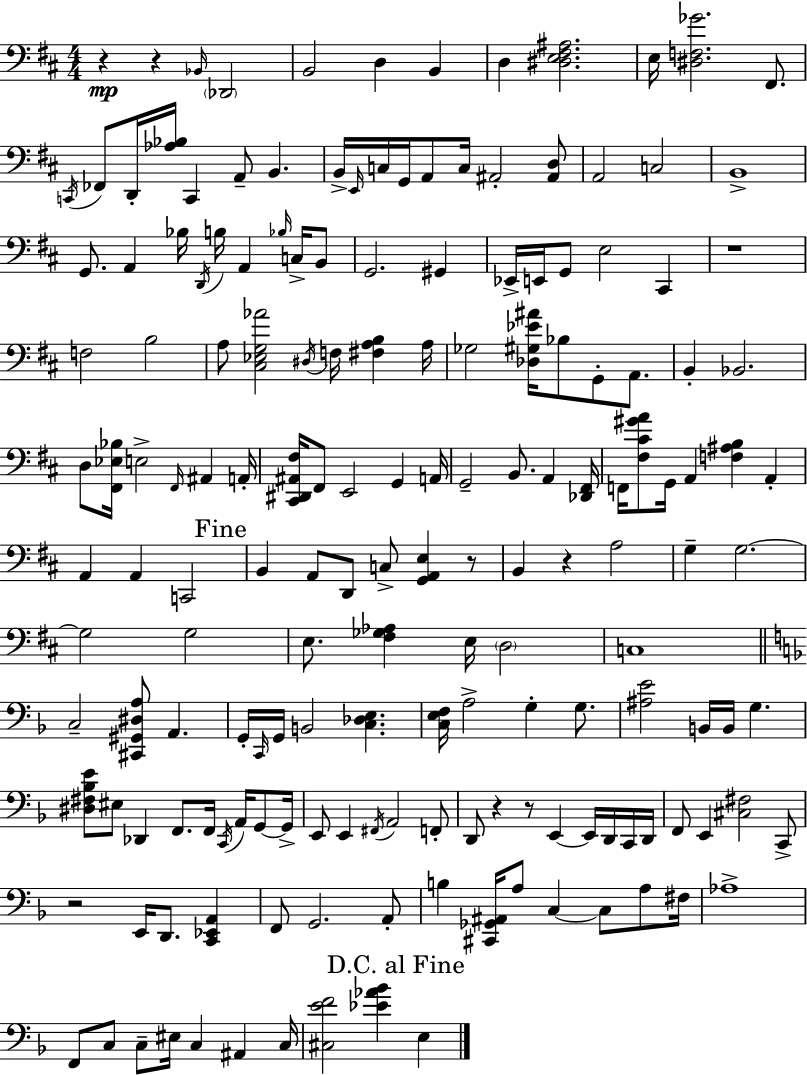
R/q R/q {Bb2/s} Db2/h B2/h D3/q B2/q D3/q [D#3,E3,F#3,A#3]/h. E3/s [D#3,F3,Gb4]/h. F#2/e. {C2/s} Fb2/e D2/s [Ab3,Bb3]/s C2/q A2/e B2/q. B2/s {E2/s} C3/s G2/s A2/e C3/s A#2/h [A#2,D3]/e A2/h C3/h B2/w G2/e. A2/q Bb3/s {D2/s} B3/s A2/q {Bb3/s} C3/s B2/e G2/h. G#2/q Eb2/s E2/s G2/e E3/h C#2/q R/w F3/h B3/h A3/e [C#3,Eb3,G3,Ab4]/h {D#3/s} F3/s [F#3,A3,B3]/q A3/s Gb3/h [Db3,G#3,Eb4,A#4]/s Bb3/e G2/e A2/e. B2/q Bb2/h. D3/e [F#2,Eb3,Bb3]/s E3/h {F#2/s} A#2/q A2/s [C#2,D#2,A#2,F#3]/s F#2/e E2/h G2/q A2/s G2/h B2/e. A2/q [Db2,F#2]/s F2/s [F#3,C#4,G#4,A4]/e G2/s A2/q [F3,A#3,B3]/q A2/q A2/q A2/q C2/h B2/q A2/e D2/e C3/e [G2,A2,E3]/q R/e B2/q R/q A3/h G3/q G3/h. G3/h G3/h E3/e. [F#3,Gb3,Ab3]/q E3/s D3/h C3/w C3/h [C#2,G#2,D#3,A3]/e A2/q. G2/s {C2/s} G2/s B2/h [C3,Db3,E3]/q. [C3,E3,F3]/s A3/h G3/q G3/e. [A#3,E4]/h B2/s B2/s G3/q. [D#3,F#3,Bb3,E4]/e E#3/e Db2/q F2/e. F2/s {C2/s} A2/s G2/e G2/s E2/e E2/q {F#2/s} A2/h F2/e D2/e R/q R/e E2/q E2/s D2/s C2/s D2/s F2/e E2/q [C#3,F#3]/h C2/e R/h E2/s D2/e. [C2,Eb2,A2]/q F2/e G2/h. A2/e B3/q [C#2,Gb2,A#2]/s A3/e C3/q C3/e A3/e F#3/s Ab3/w F2/e C3/e C3/e E#3/s C3/q A#2/q C3/s [C#3,E4,F4]/h [Eb4,Ab4,Bb4]/q E3/q